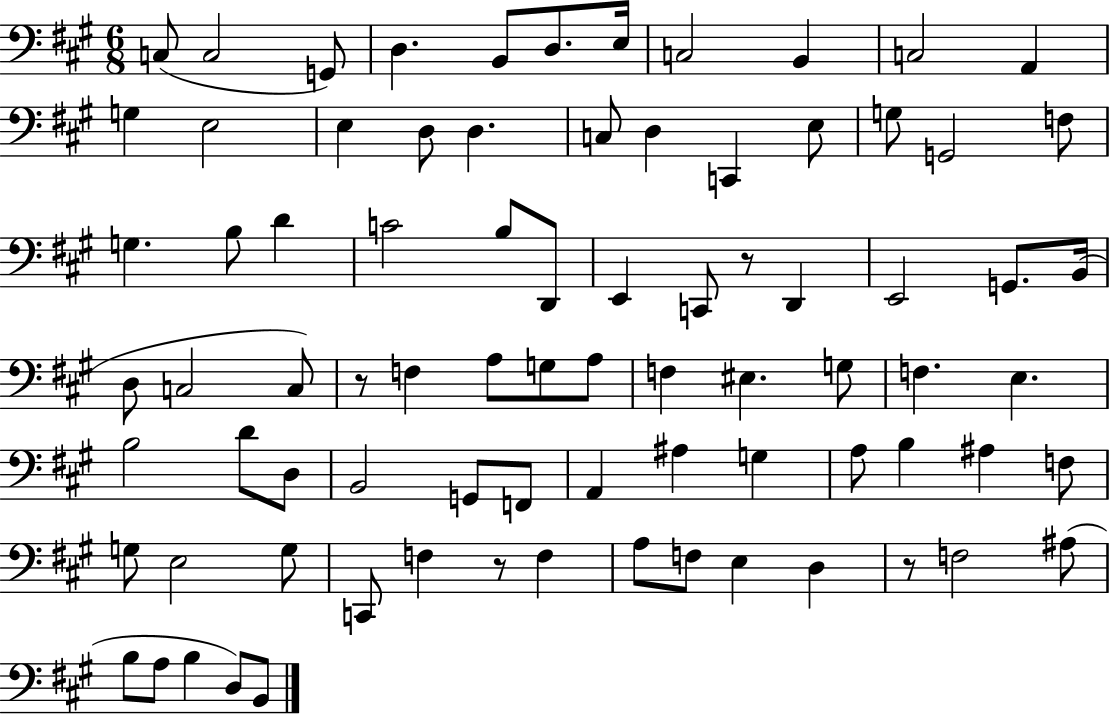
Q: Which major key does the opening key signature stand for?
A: A major